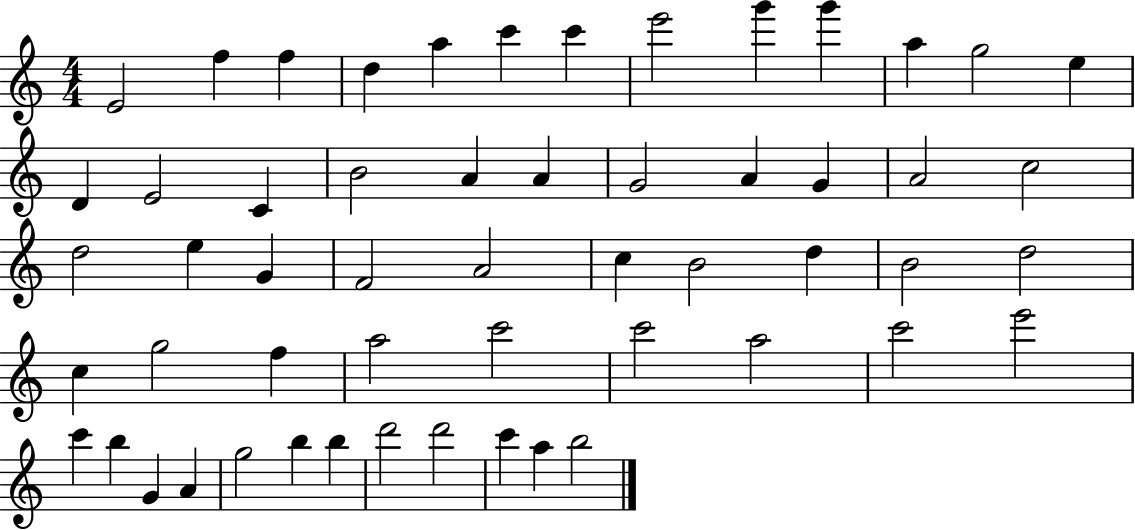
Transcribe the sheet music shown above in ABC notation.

X:1
T:
M:4/4
L:1/8
K:C
E4 f2 f2 | d2 a2 c'2 c'2 | e'4 g'2 g'2 | a2 g4 e2 |
D2 E4 C2 | B4 A2 A2 | G4 A2 G2 | A4 c4 |
d4 e2 G2 | F4 A4 | c2 B4 d2 | B4 d4 |
c2 g4 f2 | a4 c'4 | c'4 a4 | c'4 e'4 |
c'2 b2 G2 A2 | g4 b2 b2 | d'4 d'4 | c'2 a2 b4 |]